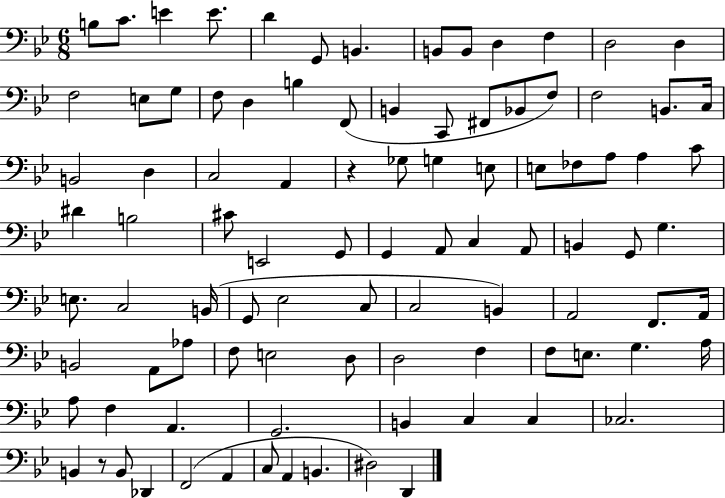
{
  \clef bass
  \numericTimeSignature
  \time 6/8
  \key bes \major
  b8 c'8. e'4 e'8. | d'4 g,8 b,4. | b,8 b,8 d4 f4 | d2 d4 | \break f2 e8 g8 | f8 d4 b4 f,8( | b,4 c,8 fis,8 bes,8 f8) | f2 b,8. c16 | \break b,2 d4 | c2 a,4 | r4 ges8 g4 e8 | e8 fes8 a8 a4 c'8 | \break dis'4 b2 | cis'8 e,2 g,8 | g,4 a,8 c4 a,8 | b,4 g,8 g4. | \break e8. c2 b,16( | g,8 ees2 c8 | c2 b,4) | a,2 f,8. a,16 | \break b,2 a,8 aes8 | f8 e2 d8 | d2 f4 | f8 e8. g4. a16 | \break a8 f4 a,4. | g,2. | b,4 c4 c4 | ces2. | \break b,4 r8 b,8 des,4 | f,2( a,4 | c8 a,4 b,4. | dis2) d,4 | \break \bar "|."
}